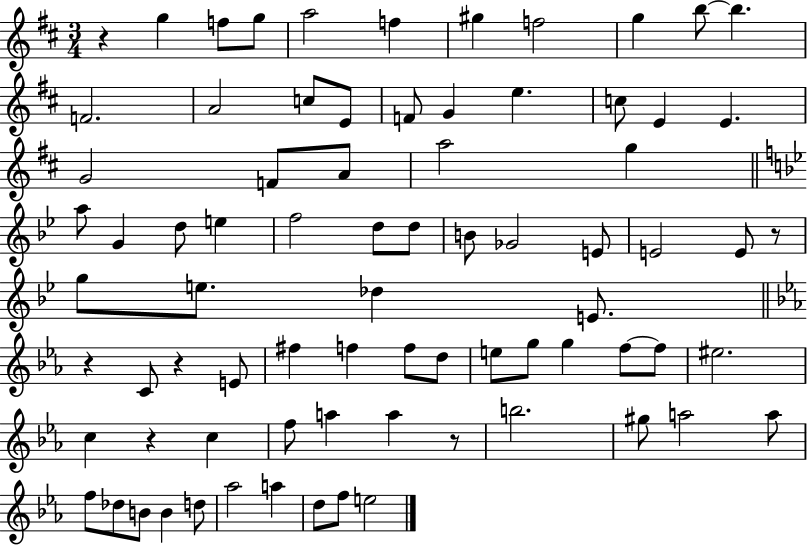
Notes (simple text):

R/q G5/q F5/e G5/e A5/h F5/q G#5/q F5/h G5/q B5/e B5/q. F4/h. A4/h C5/e E4/e F4/e G4/q E5/q. C5/e E4/q E4/q. G4/h F4/e A4/e A5/h G5/q A5/e G4/q D5/e E5/q F5/h D5/e D5/e B4/e Gb4/h E4/e E4/h E4/e R/e G5/e E5/e. Db5/q E4/e. R/q C4/e R/q E4/e F#5/q F5/q F5/e D5/e E5/e G5/e G5/q F5/e F5/e E#5/h. C5/q R/q C5/q F5/e A5/q A5/q R/e B5/h. G#5/e A5/h A5/e F5/e Db5/e B4/e B4/q D5/e Ab5/h A5/q D5/e F5/e E5/h